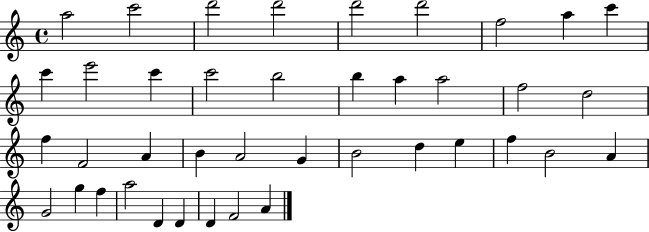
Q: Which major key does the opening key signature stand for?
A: C major